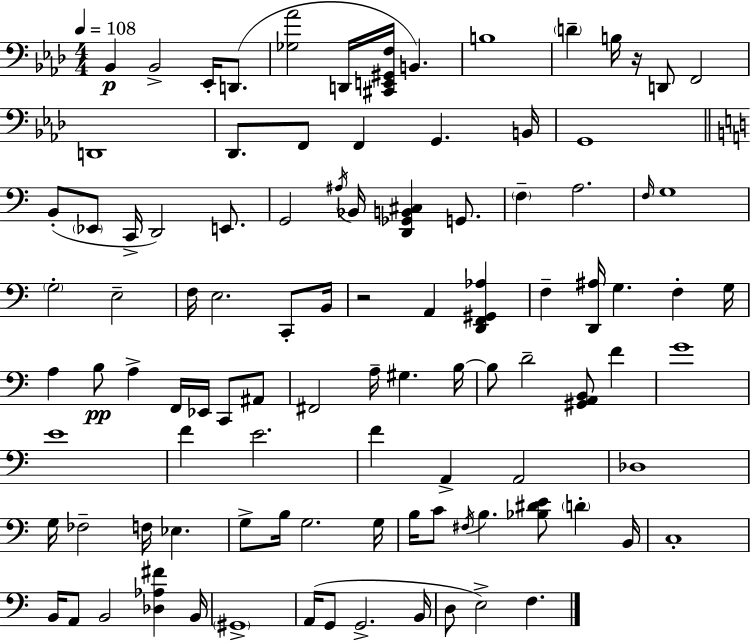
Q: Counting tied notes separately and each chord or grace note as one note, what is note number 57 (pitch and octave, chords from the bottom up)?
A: G#3